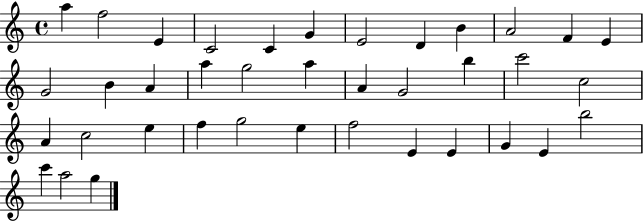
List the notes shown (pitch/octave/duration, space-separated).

A5/q F5/h E4/q C4/h C4/q G4/q E4/h D4/q B4/q A4/h F4/q E4/q G4/h B4/q A4/q A5/q G5/h A5/q A4/q G4/h B5/q C6/h C5/h A4/q C5/h E5/q F5/q G5/h E5/q F5/h E4/q E4/q G4/q E4/q B5/h C6/q A5/h G5/q